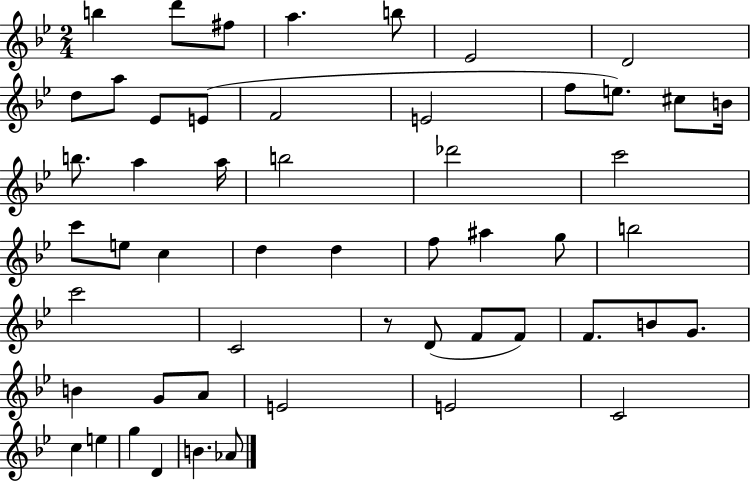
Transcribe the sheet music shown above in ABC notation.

X:1
T:
M:2/4
L:1/8
K:Bb
=b2 d' ^f | a3 =b | E4 | D4 |
d a E (=E | F4 | =E4 | f =e3/2) ^c =B/2 |
=b3/2 a2 a/2 | =b4 | _d'4 | c'4 |
c' =e c2 | d2 d2 | f ^a2 g | =b4 |
c'4 | C4 | z (D F F) | F3/2 =B G3/2 |
=B2 G A | =E4 | =E4 | C4 |
c2 =e2 | g2 D2 | =B3 _A |]